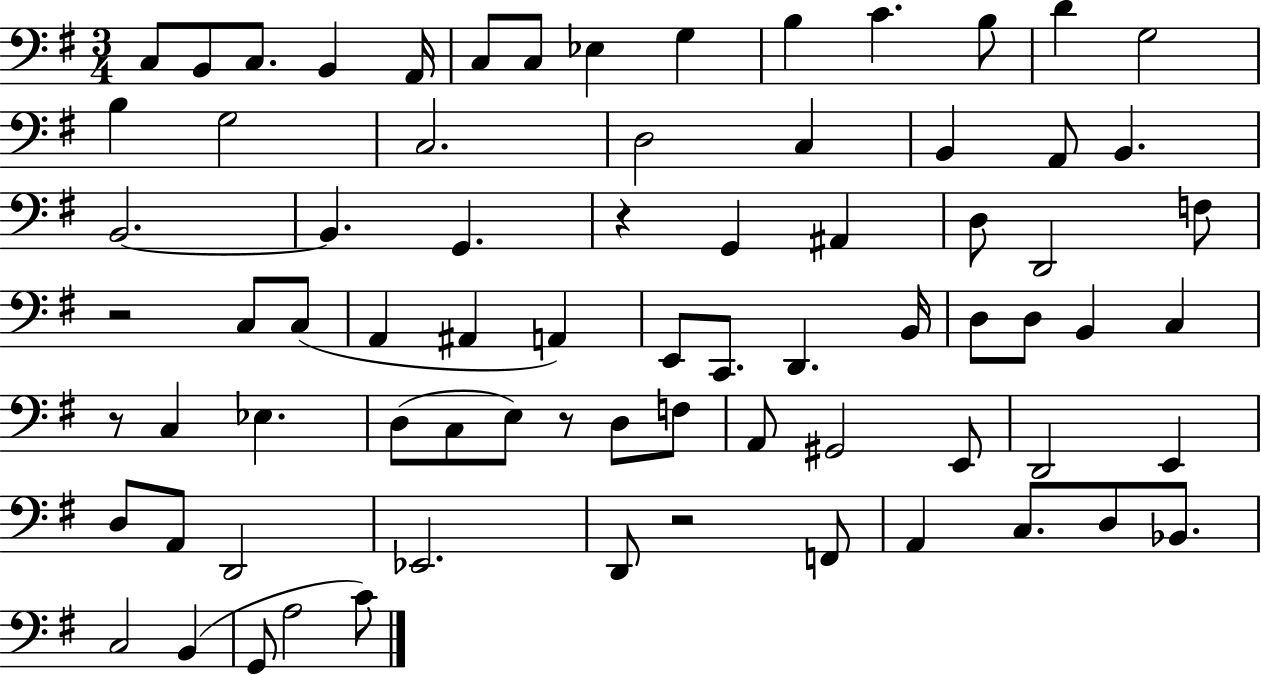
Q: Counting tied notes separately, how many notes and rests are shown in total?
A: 75